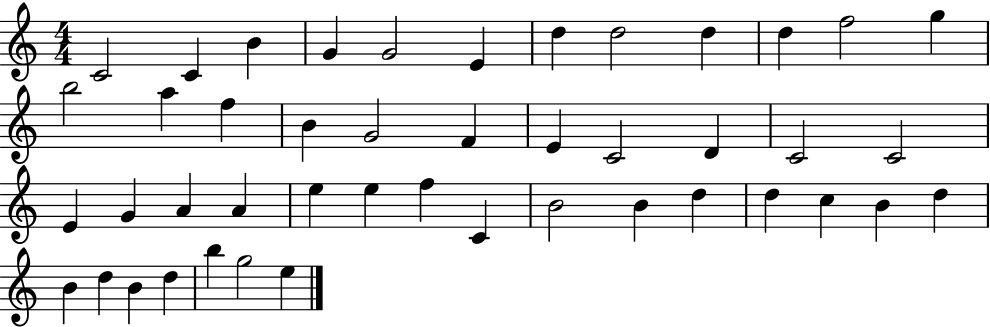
C4/h C4/q B4/q G4/q G4/h E4/q D5/q D5/h D5/q D5/q F5/h G5/q B5/h A5/q F5/q B4/q G4/h F4/q E4/q C4/h D4/q C4/h C4/h E4/q G4/q A4/q A4/q E5/q E5/q F5/q C4/q B4/h B4/q D5/q D5/q C5/q B4/q D5/q B4/q D5/q B4/q D5/q B5/q G5/h E5/q